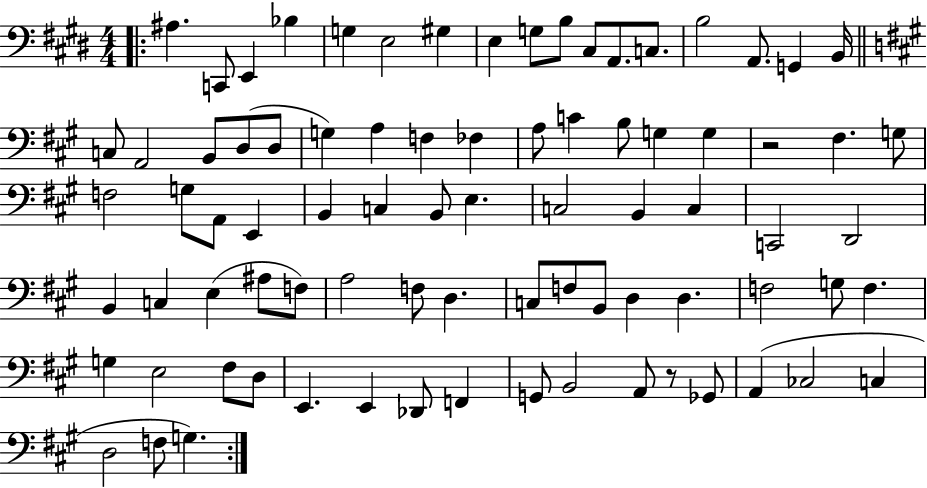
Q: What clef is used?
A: bass